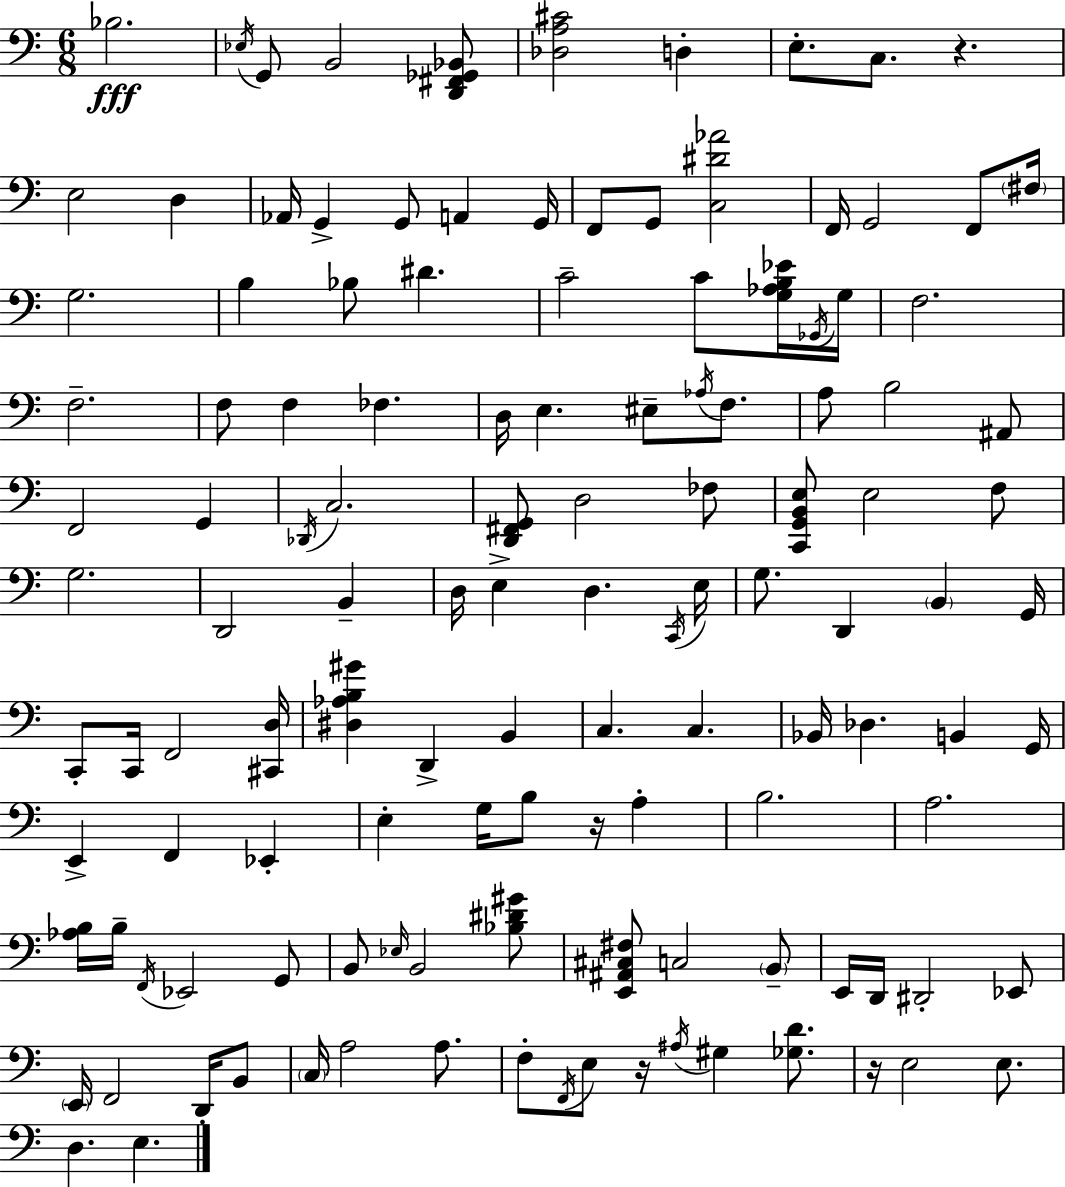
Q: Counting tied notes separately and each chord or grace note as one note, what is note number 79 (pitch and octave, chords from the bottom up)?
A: B2